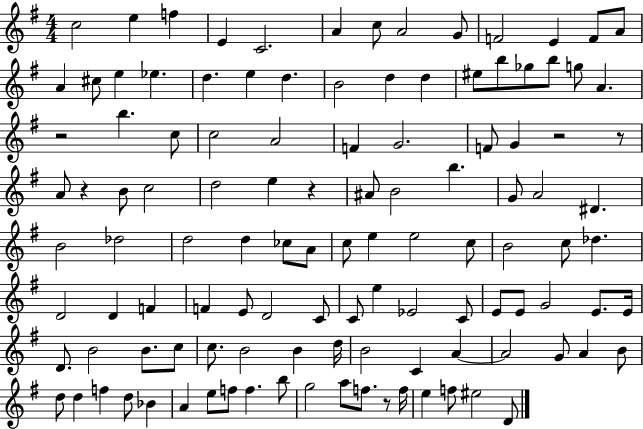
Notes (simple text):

C5/h E5/q F5/q E4/q C4/h. A4/q C5/e A4/h G4/e F4/h E4/q F4/e A4/e A4/q C#5/e E5/q Eb5/q. D5/q. E5/q D5/q. B4/h D5/q D5/q E#5/e B5/e Gb5/e B5/e G5/e A4/q. R/h B5/q. C5/e C5/h A4/h F4/q G4/h. F4/e G4/q R/h R/e A4/e R/q B4/e C5/h D5/h E5/q R/q A#4/e B4/h B5/q. G4/e A4/h D#4/q. B4/h Db5/h D5/h D5/q Cb5/e A4/e C5/e E5/q E5/h C5/e B4/h C5/e Db5/q. D4/h D4/q F4/q F4/q E4/e D4/h C4/e C4/e E5/q Eb4/h C4/e E4/e E4/e G4/h E4/e. E4/s D4/e. B4/h B4/e. C5/e C5/e. B4/h B4/q D5/s B4/h C4/q A4/q A4/h G4/e A4/q B4/e D5/e D5/q F5/q D5/e Bb4/q A4/q E5/e F5/e F5/q. B5/e G5/h A5/e F5/e. R/e F5/s E5/q F5/e E#5/h D4/e